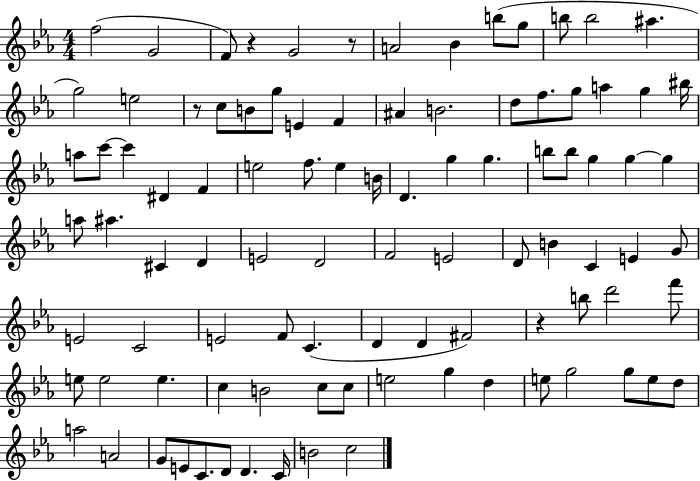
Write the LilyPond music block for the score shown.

{
  \clef treble
  \numericTimeSignature
  \time 4/4
  \key ees \major
  f''2( g'2 | f'8) r4 g'2 r8 | a'2 bes'4 b''8( g''8 | b''8 b''2 ais''4. | \break g''2) e''2 | r8 c''8 b'8 g''8 e'4 f'4 | ais'4 b'2. | d''8 f''8. g''8 a''4 g''4 bis''16 | \break a''8 c'''8~ c'''4 dis'4 f'4 | e''2 f''8. e''4 b'16 | d'4. g''4 g''4. | b''8 b''8 g''4 g''4~ g''4 | \break a''8 ais''4. cis'4 d'4 | e'2 d'2 | f'2 e'2 | d'8 b'4 c'4 e'4 g'8 | \break e'2 c'2 | e'2 f'8 c'4.( | d'4 d'4 fis'2) | r4 b''8 d'''2 f'''8 | \break e''8 e''2 e''4. | c''4 b'2 c''8 c''8 | e''2 g''4 d''4 | e''8 g''2 g''8 e''8 d''8 | \break a''2 a'2 | g'8 e'8 c'8. d'8 d'4. c'16 | b'2 c''2 | \bar "|."
}